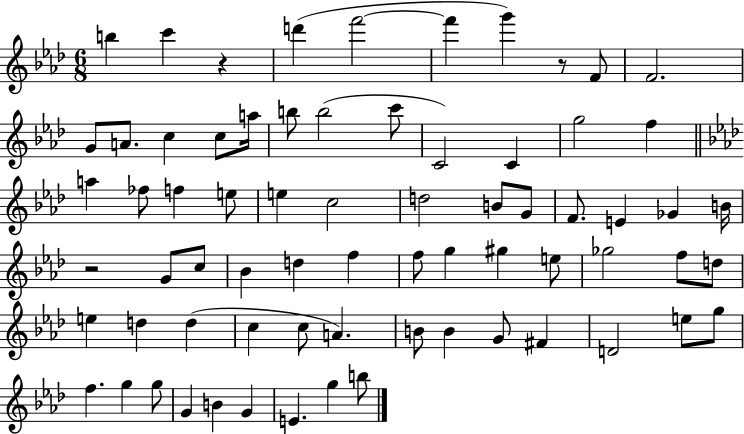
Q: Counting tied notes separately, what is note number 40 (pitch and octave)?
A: G5